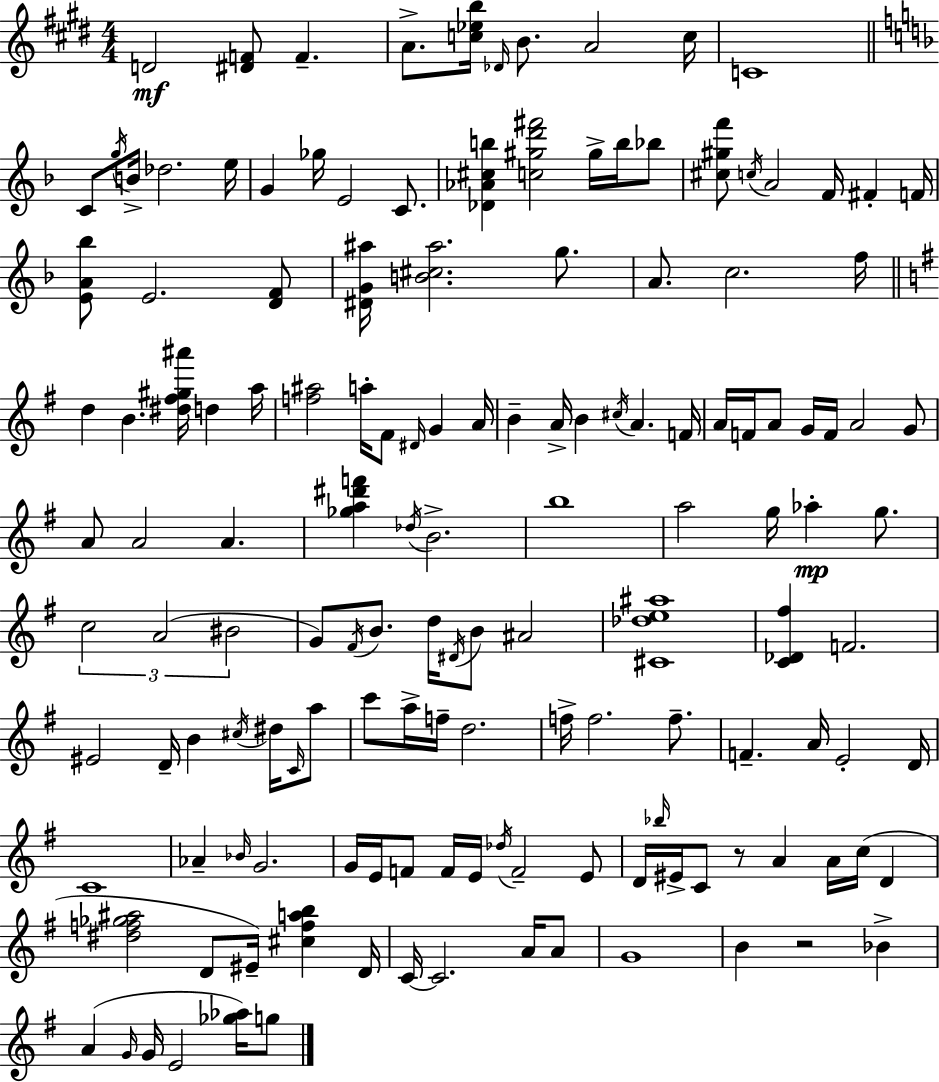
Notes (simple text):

D4/h [D#4,F4]/e F4/q. A4/e. [C5,Eb5,B5]/s {Db4/s} B4/e. A4/h C5/s C4/w C4/e {G5/s} B4/s Db5/h. E5/s G4/q Gb5/s E4/h C4/e. [Db4,Ab4,C#5,B5]/q [C5,G#5,D6,F#6]/h G#5/s B5/s Bb5/e [C#5,G#5,F6]/e {C5/s} A4/h F4/s F#4/q F4/s [E4,A4,Bb5]/e E4/h. [D4,F4]/e [D#4,G4,A#5]/s [B4,C#5,A#5]/h. G5/e. A4/e. C5/h. F5/s D5/q B4/q. [D#5,F#5,G#5,A#6]/s D5/q A5/s [F5,A#5]/h A5/s F#4/e {D#4/s} G4/q A4/s B4/q A4/s B4/q {C#5/s} A4/q. F4/s A4/s F4/s A4/e G4/s F4/s A4/h G4/e A4/e A4/h A4/q. [Gb5,A5,D#6,F6]/q {Db5/s} B4/h. B5/w A5/h G5/s Ab5/q G5/e. 3(C5/h A4/h B#4/h) G4/e {F#4/s} B4/e. D5/s {D#4/s} B4/e A#4/h [C#4,Db5,E5,A#5]/w [C4,Db4,F#5]/q F4/h. E#4/h D4/s B4/q {C#5/s} D#5/s {C4/s} A5/e C6/e A5/s F5/s D5/h. F5/s F5/h. F5/e. F4/q. A4/s E4/h D4/s C4/w Ab4/q {Bb4/s} G4/h. G4/s E4/s F4/e F4/s E4/s {Db5/s} F4/h E4/e D4/s {Bb5/s} E#4/s C4/e R/e A4/q A4/s C5/s D4/q [D#5,F5,Gb5,A#5]/h D4/e E#4/s [C#5,F5,A5,B5]/q D4/s C4/s C4/h. A4/s A4/e G4/w B4/q R/h Bb4/q A4/q {G4/s} G4/s E4/h [Gb5,Ab5]/s G5/e